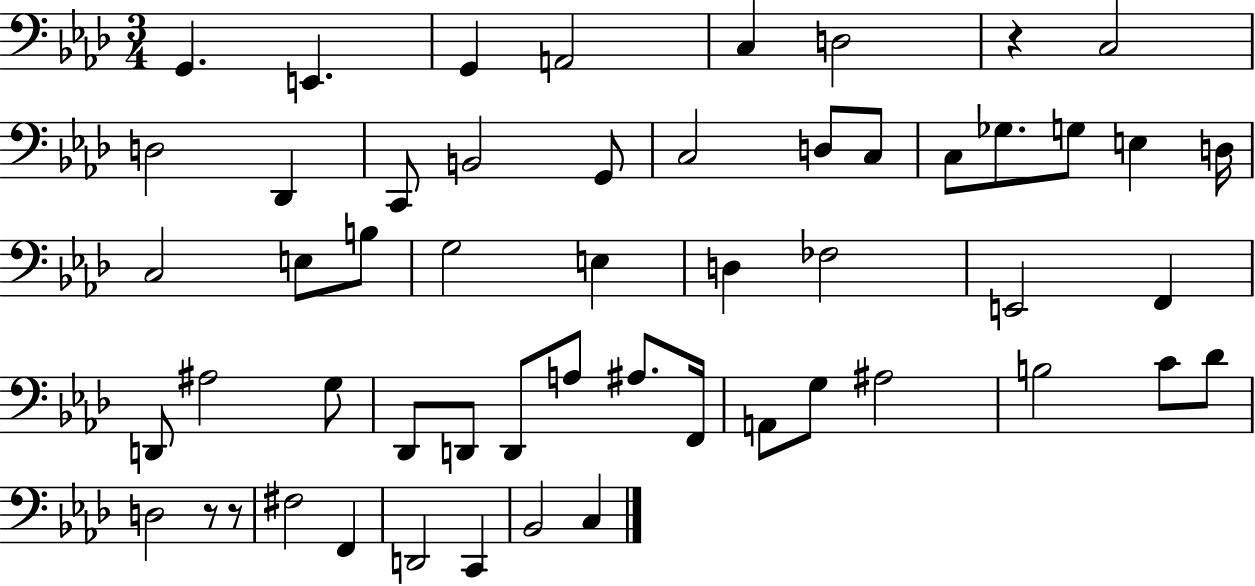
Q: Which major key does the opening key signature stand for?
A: Ab major